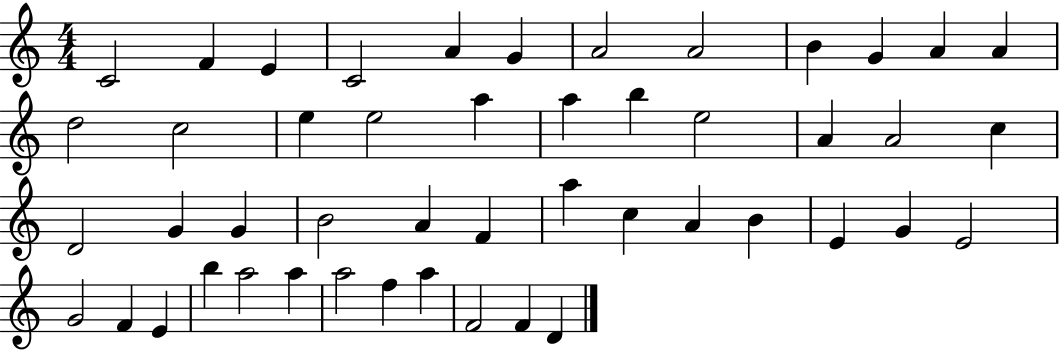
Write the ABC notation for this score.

X:1
T:
M:4/4
L:1/8
K:C
C4 F2 E2 | C4 A2 G2 | A4 A4 | B2 G2 A2 A2 |
d4 c4 | e2 e4 a2 | a2 b2 e4 | A2 A4 c2 |
D4 G2 G2 | B4 A2 F2 | a2 c2 A2 B2 | E2 G2 E4 |
G4 F2 E2 | b2 a4 a2 | a4 f2 a2 | F4 F2 D2 |]